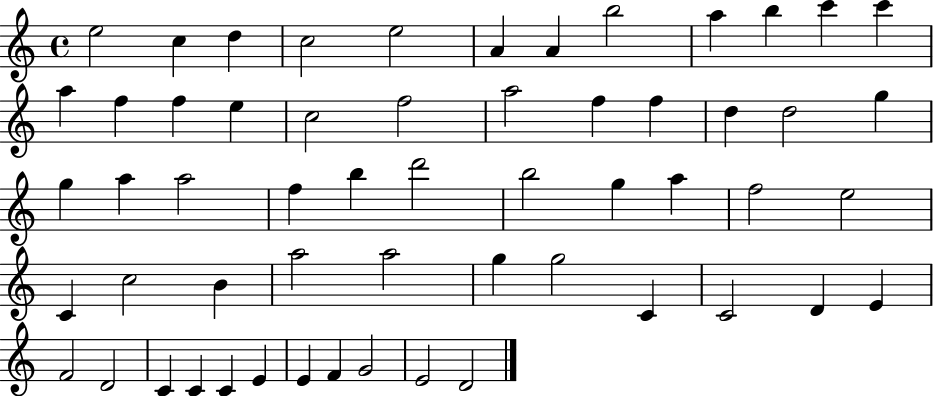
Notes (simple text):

E5/h C5/q D5/q C5/h E5/h A4/q A4/q B5/h A5/q B5/q C6/q C6/q A5/q F5/q F5/q E5/q C5/h F5/h A5/h F5/q F5/q D5/q D5/h G5/q G5/q A5/q A5/h F5/q B5/q D6/h B5/h G5/q A5/q F5/h E5/h C4/q C5/h B4/q A5/h A5/h G5/q G5/h C4/q C4/h D4/q E4/q F4/h D4/h C4/q C4/q C4/q E4/q E4/q F4/q G4/h E4/h D4/h